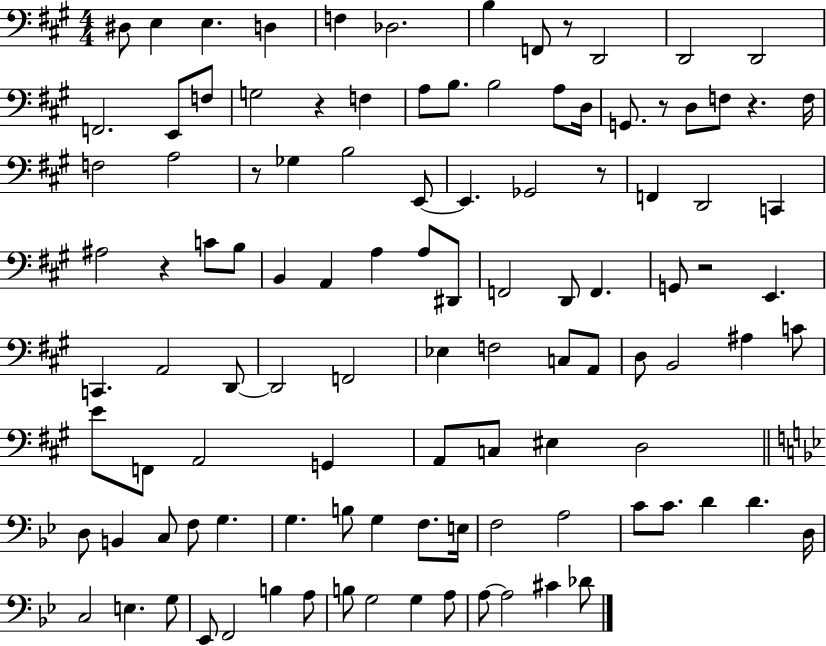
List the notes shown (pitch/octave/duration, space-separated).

D#3/e E3/q E3/q. D3/q F3/q Db3/h. B3/q F2/e R/e D2/h D2/h D2/h F2/h. E2/e F3/e G3/h R/q F3/q A3/e B3/e. B3/h A3/e D3/s G2/e. R/e D3/e F3/e R/q. F3/s F3/h A3/h R/e Gb3/q B3/h E2/e E2/q. Gb2/h R/e F2/q D2/h C2/q A#3/h R/q C4/e B3/e B2/q A2/q A3/q A3/e D#2/e F2/h D2/e F2/q. G2/e R/h E2/q. C2/q. A2/h D2/e D2/h F2/h Eb3/q F3/h C3/e A2/e D3/e B2/h A#3/q C4/e E4/e F2/e A2/h G2/q A2/e C3/e E#3/q D3/h D3/e B2/q C3/e F3/e G3/q. G3/q. B3/e G3/q F3/e. E3/s F3/h A3/h C4/e C4/e. D4/q D4/q. D3/s C3/h E3/q. G3/e Eb2/e F2/h B3/q A3/e B3/e G3/h G3/q A3/e A3/e A3/h C#4/q Db4/e